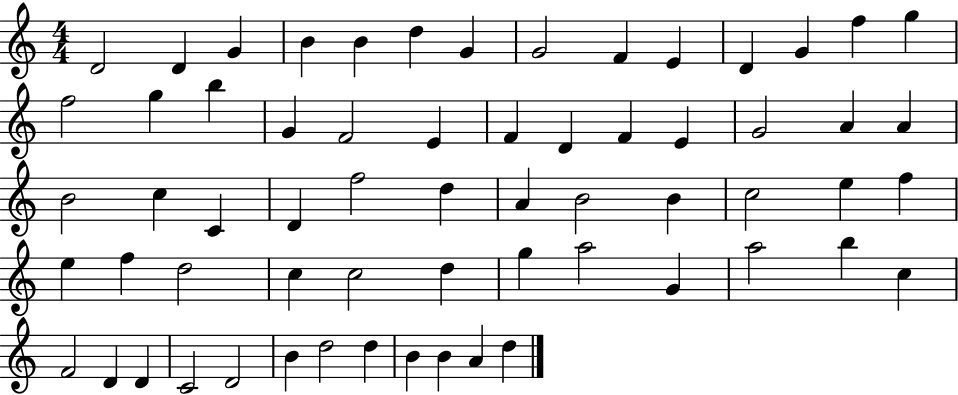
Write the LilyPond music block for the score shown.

{
  \clef treble
  \numericTimeSignature
  \time 4/4
  \key c \major
  d'2 d'4 g'4 | b'4 b'4 d''4 g'4 | g'2 f'4 e'4 | d'4 g'4 f''4 g''4 | \break f''2 g''4 b''4 | g'4 f'2 e'4 | f'4 d'4 f'4 e'4 | g'2 a'4 a'4 | \break b'2 c''4 c'4 | d'4 f''2 d''4 | a'4 b'2 b'4 | c''2 e''4 f''4 | \break e''4 f''4 d''2 | c''4 c''2 d''4 | g''4 a''2 g'4 | a''2 b''4 c''4 | \break f'2 d'4 d'4 | c'2 d'2 | b'4 d''2 d''4 | b'4 b'4 a'4 d''4 | \break \bar "|."
}